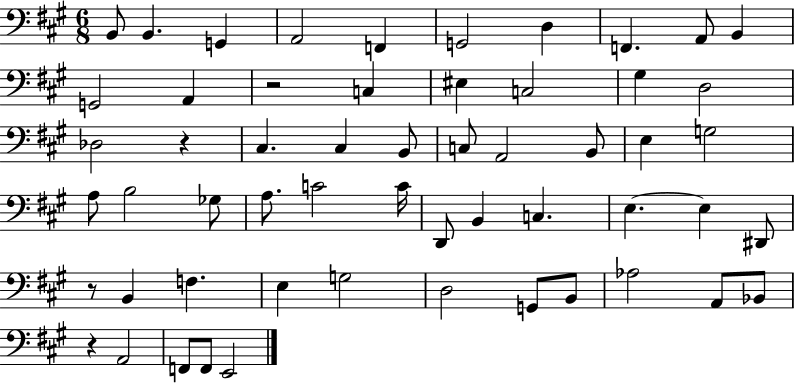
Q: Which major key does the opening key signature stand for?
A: A major